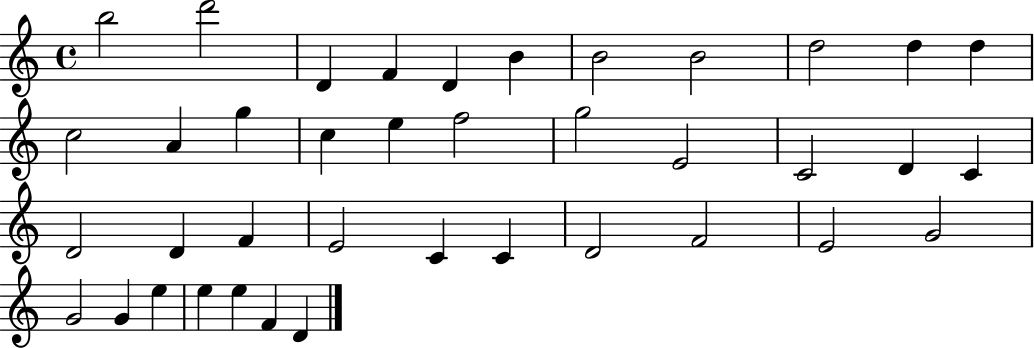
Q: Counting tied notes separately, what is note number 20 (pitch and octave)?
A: C4